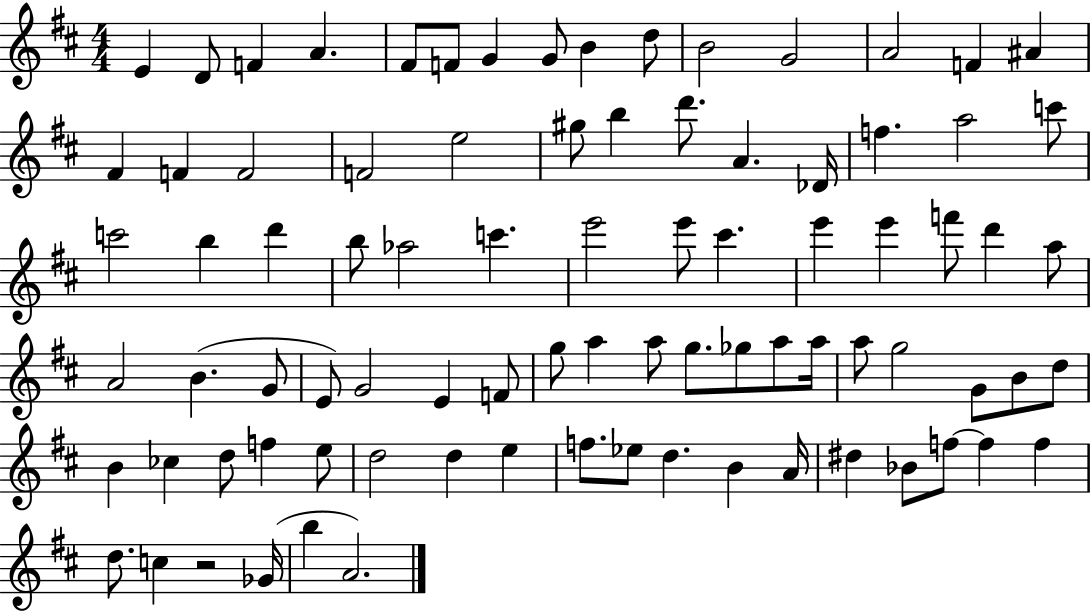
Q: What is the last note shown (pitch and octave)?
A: A4